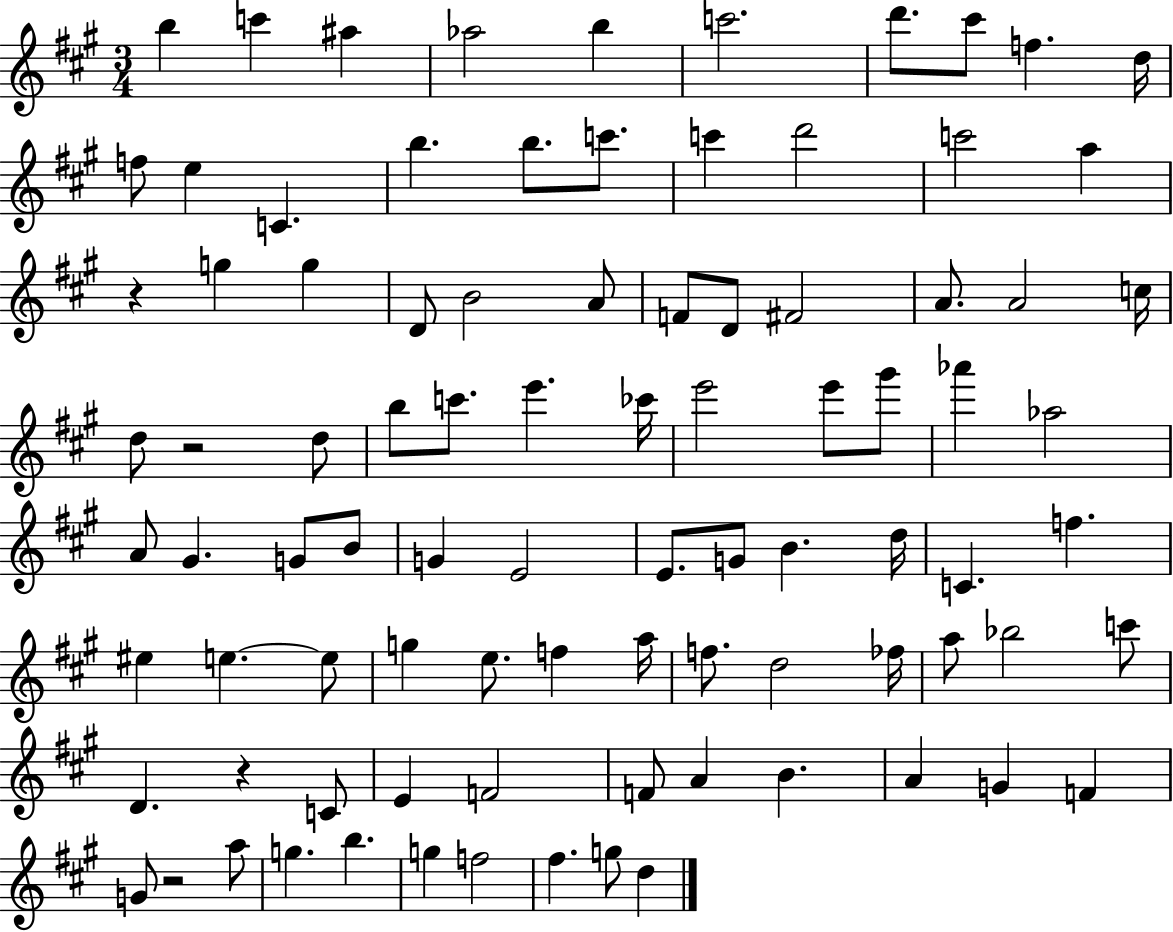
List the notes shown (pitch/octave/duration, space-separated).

B5/q C6/q A#5/q Ab5/h B5/q C6/h. D6/e. C#6/e F5/q. D5/s F5/e E5/q C4/q. B5/q. B5/e. C6/e. C6/q D6/h C6/h A5/q R/q G5/q G5/q D4/e B4/h A4/e F4/e D4/e F#4/h A4/e. A4/h C5/s D5/e R/h D5/e B5/e C6/e. E6/q. Cb6/s E6/h E6/e G#6/e Ab6/q Ab5/h A4/e G#4/q. G4/e B4/e G4/q E4/h E4/e. G4/e B4/q. D5/s C4/q. F5/q. E#5/q E5/q. E5/e G5/q E5/e. F5/q A5/s F5/e. D5/h Fb5/s A5/e Bb5/h C6/e D4/q. R/q C4/e E4/q F4/h F4/e A4/q B4/q. A4/q G4/q F4/q G4/e R/h A5/e G5/q. B5/q. G5/q F5/h F#5/q. G5/e D5/q